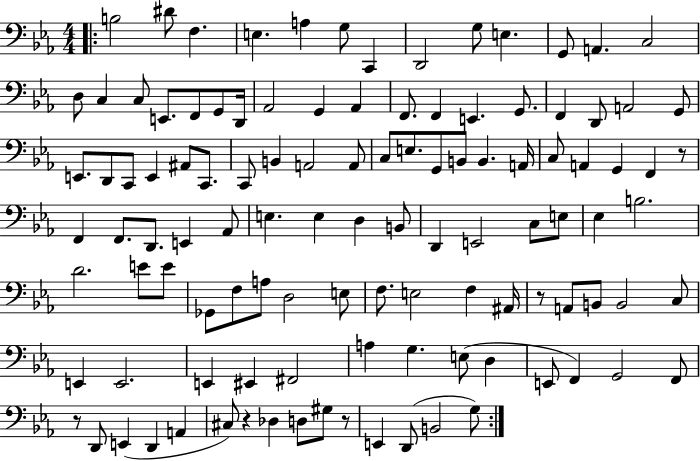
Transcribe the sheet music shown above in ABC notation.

X:1
T:
M:4/4
L:1/8
K:Eb clef=bass
|: =B,4 ^D F,3 | =E,3 =A,2 G, C,,2 | D,,4 G, =E,3 | G,, =A,,3 C,4 |
D, C,2 C, =E,,3/2 F,, G,, D,,/2 | A,,4 G,,2 A,,2 | F,,3/2 F,,2 =E,,3 G,,3/2 | F,,2 D,, =A,,4 G,, |
=E,,3/2 D,, C,, =E,,2 ^A,, C,,3/2 | C,, =B,,2 =A,,4 =A,, | C, =E,3/2 G,, =B,, =B,,3 =A,,/2 | C, =A,,2 G,,2 F,,2 z |
F,,2 F,,3/2 D,,3/2 =E,,2 A,, | =E,3 =E,2 D,2 =B,, | D,,2 =E,,4 C, =E, | E,2 =B,6 |
D6 =E =E | _G,, F, =A, D,4 =E, | F,3/2 =E,4 F,2 ^A,,/2 | z =A,, =B,, =B,,4 C, |
=E,,2 =E,,6 | =E,,2 ^E,,2 ^F,,4 | =A,2 G,3 (=E, D,2 | =E,, F,,2) G,,4 F,, |
z D,, (=E,,2 D,,2 =A,,2 | ^C,) z2 _D,2 =D, ^G, z | =E,,2 (D,, =B,,4 G,) :|